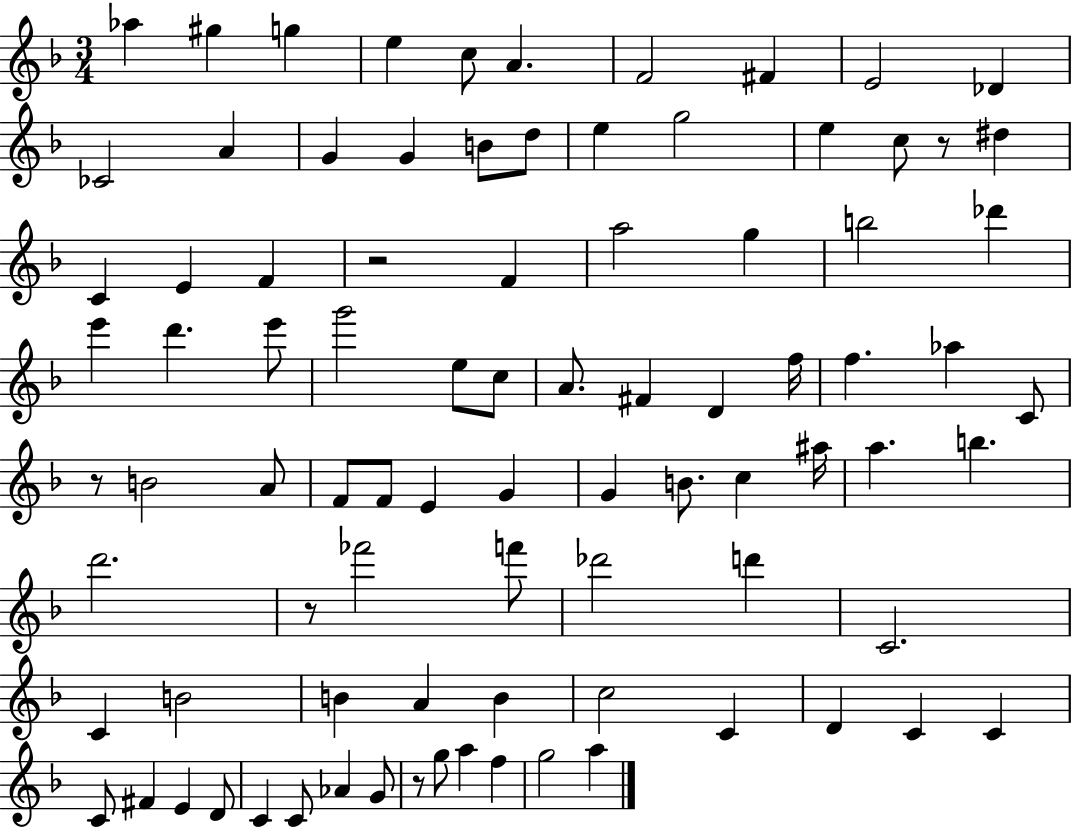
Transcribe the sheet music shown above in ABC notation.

X:1
T:
M:3/4
L:1/8
K:F
_a2 ^g2 =g2 | e2 c A3 | F4 ^F2 | E4 _D2 |
_C4 A2 | G2 G2 =B d | e2 g4 | e2 c z ^d2 |
C2 E2 F2 | z4 F2 | a4 g2 | =b4 _d'2 |
e'2 d'3 e' | g'4 e c | A3/2 ^F2 D2 =f/2 | f3 _a2 C |
z =B4 A | F F E2 G2 | G2 =B3/2 c2 ^a/2 | a3 =b3 |
d'6 | z _f'4 =f' | _d'4 =d'2 | C6 |
C2 =B4 | =B2 A2 =B2 | c4 C2 | D2 C2 C2 |
C ^F2 E2 D | C2 C _A2 G | z g a2 f2 | g4 a2 |]